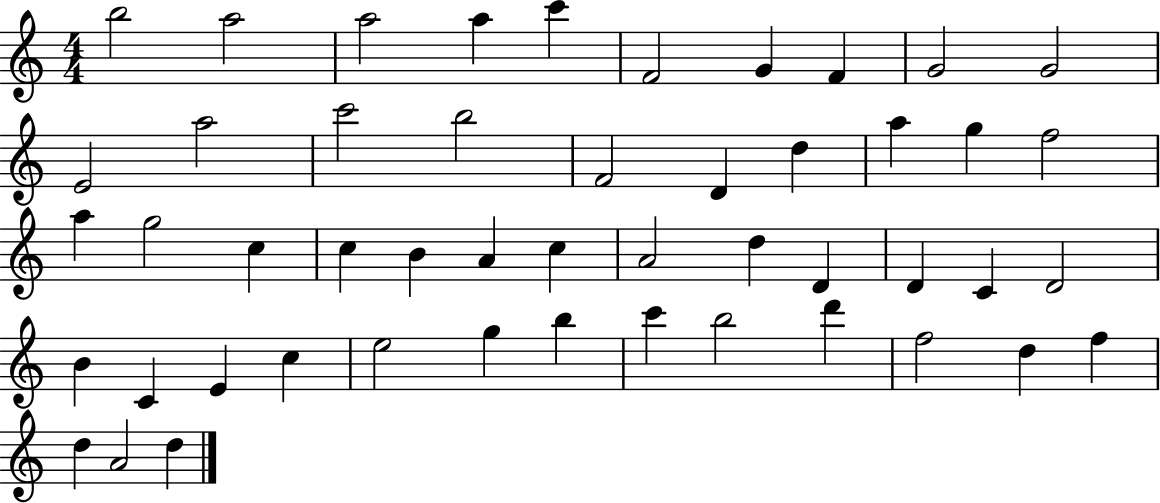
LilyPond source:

{
  \clef treble
  \numericTimeSignature
  \time 4/4
  \key c \major
  b''2 a''2 | a''2 a''4 c'''4 | f'2 g'4 f'4 | g'2 g'2 | \break e'2 a''2 | c'''2 b''2 | f'2 d'4 d''4 | a''4 g''4 f''2 | \break a''4 g''2 c''4 | c''4 b'4 a'4 c''4 | a'2 d''4 d'4 | d'4 c'4 d'2 | \break b'4 c'4 e'4 c''4 | e''2 g''4 b''4 | c'''4 b''2 d'''4 | f''2 d''4 f''4 | \break d''4 a'2 d''4 | \bar "|."
}